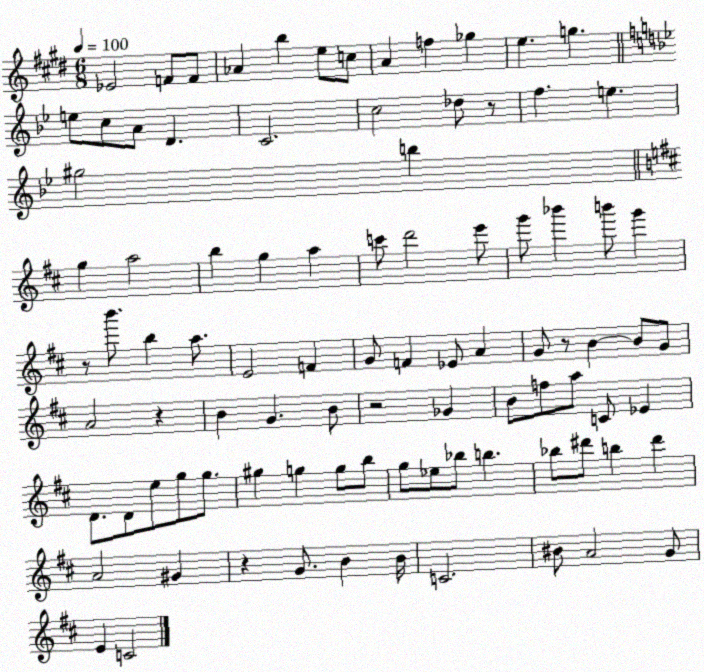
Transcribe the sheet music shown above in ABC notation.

X:1
T:
M:6/8
L:1/8
Q:1/4=100
K:E
_E4 =F =F | _A2 b2 e =c | A2 =f2 _g2 | e3 =g3 ||
K:Bb
=e c A D3 | C6 | c4 _d z | f3 =e3 |
^g4 =b2 ||
K:D
g2 a4 | b2 g2 a2 | =c' d'4 e' | g' _b'2 =b' g'2 |
z b'3/2 b2 a3/2 | E4 =F2 | G =F2 _E A2 | G z B2- B G |
A4 z2 | B2 G3 B | z4 _G2 | B =f a =C _E2 |
D3/2 D e g g3/2 | ^g2 =g2 =g b | g _e _b =b3 | _b ^d' =b2 ^d'2 |
A4 ^G2 | z2 G3/2 B2 B/2 | =C6 | ^B A4 G |
E2 =C4 |]